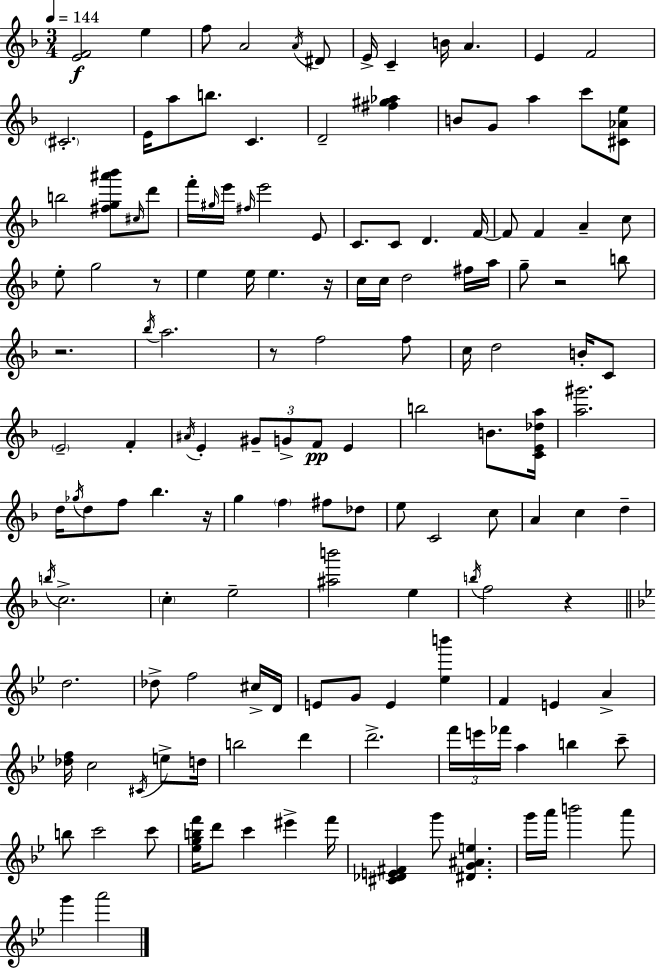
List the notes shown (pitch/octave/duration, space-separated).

[E4,F4]/h E5/q F5/e A4/h {A4/s} D#4/e E4/s C4/q B4/s A4/q. E4/q F4/h C#4/h. E4/s A5/e B5/e. C4/q. D4/h [F#5,G#5,Ab5]/q B4/e G4/e A5/q C6/e [C#4,Ab4,E5]/e B5/h [F#5,G5,A#6,Bb6]/e {C#5/s} D6/e F6/s {G#5/s} E6/s {F#5/s} E6/h E4/e C4/e. C4/e D4/q. F4/s F4/e F4/q A4/q C5/e E5/e G5/h R/e E5/q E5/s E5/q. R/s C5/s C5/s D5/h F#5/s A5/s G5/e R/h B5/e R/h. {Bb5/s} A5/h. R/e F5/h F5/e C5/s D5/h B4/s C4/e E4/h F4/q {A#4/s} E4/q 3(G#4/e G4/e F4/e) E4/q B5/h B4/e. [C4,E4,Db5,A5]/s [A5,G#6]/h. D5/s {Gb5/s} D5/e F5/e Bb5/q. R/s G5/q F5/q F#5/e Db5/e E5/e C4/h C5/e A4/q C5/q D5/q {B5/s} C5/h. C5/q E5/h [A#5,B6]/h E5/q {B5/s} F5/h R/q D5/h. Db5/e F5/h C#5/s D4/s E4/e G4/e E4/q [Eb5,B6]/q F4/q E4/q A4/q [Db5,F5]/s C5/h {C#4/s} E5/e D5/s B5/h D6/q D6/h. 3(F6/s E6/s Fb6/s) A5/q B5/q C6/e B5/e C6/h C6/e [Eb5,G5,B5,F6]/s D6/e C6/q E#6/q F6/s [C#4,Db4,E4,F#4]/q G6/e [D#4,G4,A#4,E5]/q. G6/s A6/s B6/h A6/e G6/q A6/h